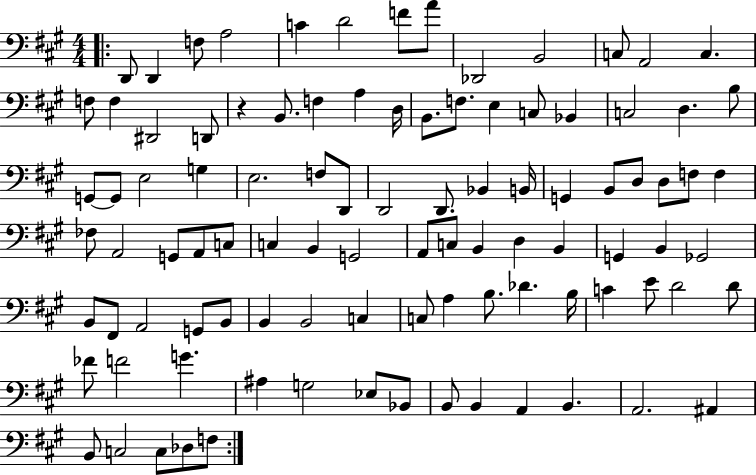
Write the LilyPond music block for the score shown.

{
  \clef bass
  \numericTimeSignature
  \time 4/4
  \key a \major
  \repeat volta 2 { \bar ".|:" d,8 d,4 f8 a2 | c'4 d'2 f'8 a'8 | des,2 b,2 | c8 a,2 c4. | \break f8 f4 dis,2 d,8 | r4 b,8. f4 a4 d16 | b,8. f8. e4 c8 bes,4 | c2 d4. b8 | \break g,8~ g,8 e2 g4 | e2. f8 d,8 | d,2 d,8. bes,4 b,16 | g,4 b,8 d8 d8 f8 f4 | \break fes8 a,2 g,8 a,8 c8 | c4 b,4 g,2 | a,8 c8 b,4 d4 b,4 | g,4 b,4 ges,2 | \break b,8 fis,8 a,2 g,8 b,8 | b,4 b,2 c4 | c8 a4 b8. des'4. b16 | c'4 e'8 d'2 d'8 | \break fes'8 f'2 g'4. | ais4 g2 ees8 bes,8 | b,8 b,4 a,4 b,4. | a,2. ais,4 | \break b,8 c2 c8 des8 f8 | }
}